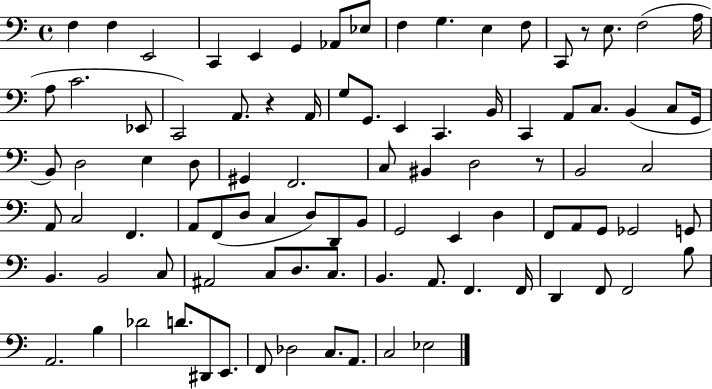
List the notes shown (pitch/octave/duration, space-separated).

F3/q F3/q E2/h C2/q E2/q G2/q Ab2/e Eb3/e F3/q G3/q. E3/q F3/e C2/e R/e E3/e. F3/h A3/s A3/e C4/h. Eb2/e C2/h A2/e. R/q A2/s G3/e G2/e. E2/q C2/q. B2/s C2/q A2/e C3/e. B2/q C3/e G2/s B2/e D3/h E3/q D3/e G#2/q F2/h. C3/e B#2/q D3/h R/e B2/h C3/h A2/e C3/h F2/q. A2/e F2/e D3/e C3/q D3/e D2/e B2/e G2/h E2/q D3/q F2/e A2/e G2/e Gb2/h G2/e B2/q. B2/h C3/e A#2/h C3/e D3/e. C3/e. B2/q. A2/e. F2/q. F2/s D2/q F2/e F2/h B3/e A2/h. B3/q Db4/h D4/e. D#2/e E2/e. F2/e Db3/h C3/e. A2/e. C3/h Eb3/h